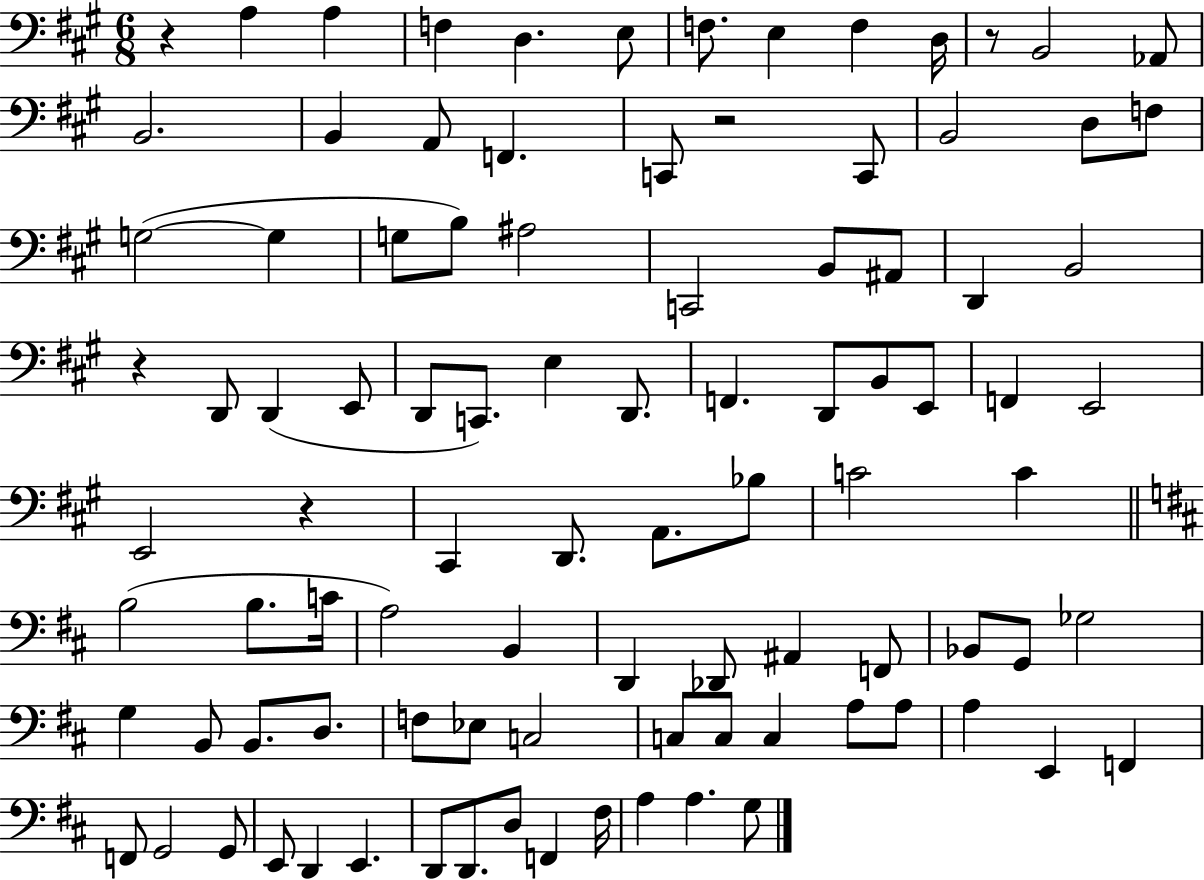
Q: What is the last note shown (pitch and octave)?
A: G3